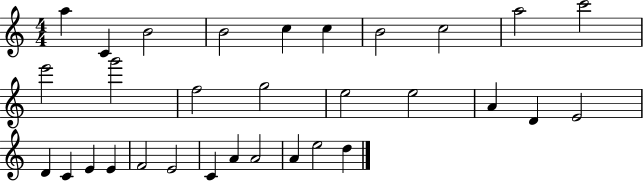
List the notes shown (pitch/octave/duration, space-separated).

A5/q C4/q B4/h B4/h C5/q C5/q B4/h C5/h A5/h C6/h E6/h G6/h F5/h G5/h E5/h E5/h A4/q D4/q E4/h D4/q C4/q E4/q E4/q F4/h E4/h C4/q A4/q A4/h A4/q E5/h D5/q